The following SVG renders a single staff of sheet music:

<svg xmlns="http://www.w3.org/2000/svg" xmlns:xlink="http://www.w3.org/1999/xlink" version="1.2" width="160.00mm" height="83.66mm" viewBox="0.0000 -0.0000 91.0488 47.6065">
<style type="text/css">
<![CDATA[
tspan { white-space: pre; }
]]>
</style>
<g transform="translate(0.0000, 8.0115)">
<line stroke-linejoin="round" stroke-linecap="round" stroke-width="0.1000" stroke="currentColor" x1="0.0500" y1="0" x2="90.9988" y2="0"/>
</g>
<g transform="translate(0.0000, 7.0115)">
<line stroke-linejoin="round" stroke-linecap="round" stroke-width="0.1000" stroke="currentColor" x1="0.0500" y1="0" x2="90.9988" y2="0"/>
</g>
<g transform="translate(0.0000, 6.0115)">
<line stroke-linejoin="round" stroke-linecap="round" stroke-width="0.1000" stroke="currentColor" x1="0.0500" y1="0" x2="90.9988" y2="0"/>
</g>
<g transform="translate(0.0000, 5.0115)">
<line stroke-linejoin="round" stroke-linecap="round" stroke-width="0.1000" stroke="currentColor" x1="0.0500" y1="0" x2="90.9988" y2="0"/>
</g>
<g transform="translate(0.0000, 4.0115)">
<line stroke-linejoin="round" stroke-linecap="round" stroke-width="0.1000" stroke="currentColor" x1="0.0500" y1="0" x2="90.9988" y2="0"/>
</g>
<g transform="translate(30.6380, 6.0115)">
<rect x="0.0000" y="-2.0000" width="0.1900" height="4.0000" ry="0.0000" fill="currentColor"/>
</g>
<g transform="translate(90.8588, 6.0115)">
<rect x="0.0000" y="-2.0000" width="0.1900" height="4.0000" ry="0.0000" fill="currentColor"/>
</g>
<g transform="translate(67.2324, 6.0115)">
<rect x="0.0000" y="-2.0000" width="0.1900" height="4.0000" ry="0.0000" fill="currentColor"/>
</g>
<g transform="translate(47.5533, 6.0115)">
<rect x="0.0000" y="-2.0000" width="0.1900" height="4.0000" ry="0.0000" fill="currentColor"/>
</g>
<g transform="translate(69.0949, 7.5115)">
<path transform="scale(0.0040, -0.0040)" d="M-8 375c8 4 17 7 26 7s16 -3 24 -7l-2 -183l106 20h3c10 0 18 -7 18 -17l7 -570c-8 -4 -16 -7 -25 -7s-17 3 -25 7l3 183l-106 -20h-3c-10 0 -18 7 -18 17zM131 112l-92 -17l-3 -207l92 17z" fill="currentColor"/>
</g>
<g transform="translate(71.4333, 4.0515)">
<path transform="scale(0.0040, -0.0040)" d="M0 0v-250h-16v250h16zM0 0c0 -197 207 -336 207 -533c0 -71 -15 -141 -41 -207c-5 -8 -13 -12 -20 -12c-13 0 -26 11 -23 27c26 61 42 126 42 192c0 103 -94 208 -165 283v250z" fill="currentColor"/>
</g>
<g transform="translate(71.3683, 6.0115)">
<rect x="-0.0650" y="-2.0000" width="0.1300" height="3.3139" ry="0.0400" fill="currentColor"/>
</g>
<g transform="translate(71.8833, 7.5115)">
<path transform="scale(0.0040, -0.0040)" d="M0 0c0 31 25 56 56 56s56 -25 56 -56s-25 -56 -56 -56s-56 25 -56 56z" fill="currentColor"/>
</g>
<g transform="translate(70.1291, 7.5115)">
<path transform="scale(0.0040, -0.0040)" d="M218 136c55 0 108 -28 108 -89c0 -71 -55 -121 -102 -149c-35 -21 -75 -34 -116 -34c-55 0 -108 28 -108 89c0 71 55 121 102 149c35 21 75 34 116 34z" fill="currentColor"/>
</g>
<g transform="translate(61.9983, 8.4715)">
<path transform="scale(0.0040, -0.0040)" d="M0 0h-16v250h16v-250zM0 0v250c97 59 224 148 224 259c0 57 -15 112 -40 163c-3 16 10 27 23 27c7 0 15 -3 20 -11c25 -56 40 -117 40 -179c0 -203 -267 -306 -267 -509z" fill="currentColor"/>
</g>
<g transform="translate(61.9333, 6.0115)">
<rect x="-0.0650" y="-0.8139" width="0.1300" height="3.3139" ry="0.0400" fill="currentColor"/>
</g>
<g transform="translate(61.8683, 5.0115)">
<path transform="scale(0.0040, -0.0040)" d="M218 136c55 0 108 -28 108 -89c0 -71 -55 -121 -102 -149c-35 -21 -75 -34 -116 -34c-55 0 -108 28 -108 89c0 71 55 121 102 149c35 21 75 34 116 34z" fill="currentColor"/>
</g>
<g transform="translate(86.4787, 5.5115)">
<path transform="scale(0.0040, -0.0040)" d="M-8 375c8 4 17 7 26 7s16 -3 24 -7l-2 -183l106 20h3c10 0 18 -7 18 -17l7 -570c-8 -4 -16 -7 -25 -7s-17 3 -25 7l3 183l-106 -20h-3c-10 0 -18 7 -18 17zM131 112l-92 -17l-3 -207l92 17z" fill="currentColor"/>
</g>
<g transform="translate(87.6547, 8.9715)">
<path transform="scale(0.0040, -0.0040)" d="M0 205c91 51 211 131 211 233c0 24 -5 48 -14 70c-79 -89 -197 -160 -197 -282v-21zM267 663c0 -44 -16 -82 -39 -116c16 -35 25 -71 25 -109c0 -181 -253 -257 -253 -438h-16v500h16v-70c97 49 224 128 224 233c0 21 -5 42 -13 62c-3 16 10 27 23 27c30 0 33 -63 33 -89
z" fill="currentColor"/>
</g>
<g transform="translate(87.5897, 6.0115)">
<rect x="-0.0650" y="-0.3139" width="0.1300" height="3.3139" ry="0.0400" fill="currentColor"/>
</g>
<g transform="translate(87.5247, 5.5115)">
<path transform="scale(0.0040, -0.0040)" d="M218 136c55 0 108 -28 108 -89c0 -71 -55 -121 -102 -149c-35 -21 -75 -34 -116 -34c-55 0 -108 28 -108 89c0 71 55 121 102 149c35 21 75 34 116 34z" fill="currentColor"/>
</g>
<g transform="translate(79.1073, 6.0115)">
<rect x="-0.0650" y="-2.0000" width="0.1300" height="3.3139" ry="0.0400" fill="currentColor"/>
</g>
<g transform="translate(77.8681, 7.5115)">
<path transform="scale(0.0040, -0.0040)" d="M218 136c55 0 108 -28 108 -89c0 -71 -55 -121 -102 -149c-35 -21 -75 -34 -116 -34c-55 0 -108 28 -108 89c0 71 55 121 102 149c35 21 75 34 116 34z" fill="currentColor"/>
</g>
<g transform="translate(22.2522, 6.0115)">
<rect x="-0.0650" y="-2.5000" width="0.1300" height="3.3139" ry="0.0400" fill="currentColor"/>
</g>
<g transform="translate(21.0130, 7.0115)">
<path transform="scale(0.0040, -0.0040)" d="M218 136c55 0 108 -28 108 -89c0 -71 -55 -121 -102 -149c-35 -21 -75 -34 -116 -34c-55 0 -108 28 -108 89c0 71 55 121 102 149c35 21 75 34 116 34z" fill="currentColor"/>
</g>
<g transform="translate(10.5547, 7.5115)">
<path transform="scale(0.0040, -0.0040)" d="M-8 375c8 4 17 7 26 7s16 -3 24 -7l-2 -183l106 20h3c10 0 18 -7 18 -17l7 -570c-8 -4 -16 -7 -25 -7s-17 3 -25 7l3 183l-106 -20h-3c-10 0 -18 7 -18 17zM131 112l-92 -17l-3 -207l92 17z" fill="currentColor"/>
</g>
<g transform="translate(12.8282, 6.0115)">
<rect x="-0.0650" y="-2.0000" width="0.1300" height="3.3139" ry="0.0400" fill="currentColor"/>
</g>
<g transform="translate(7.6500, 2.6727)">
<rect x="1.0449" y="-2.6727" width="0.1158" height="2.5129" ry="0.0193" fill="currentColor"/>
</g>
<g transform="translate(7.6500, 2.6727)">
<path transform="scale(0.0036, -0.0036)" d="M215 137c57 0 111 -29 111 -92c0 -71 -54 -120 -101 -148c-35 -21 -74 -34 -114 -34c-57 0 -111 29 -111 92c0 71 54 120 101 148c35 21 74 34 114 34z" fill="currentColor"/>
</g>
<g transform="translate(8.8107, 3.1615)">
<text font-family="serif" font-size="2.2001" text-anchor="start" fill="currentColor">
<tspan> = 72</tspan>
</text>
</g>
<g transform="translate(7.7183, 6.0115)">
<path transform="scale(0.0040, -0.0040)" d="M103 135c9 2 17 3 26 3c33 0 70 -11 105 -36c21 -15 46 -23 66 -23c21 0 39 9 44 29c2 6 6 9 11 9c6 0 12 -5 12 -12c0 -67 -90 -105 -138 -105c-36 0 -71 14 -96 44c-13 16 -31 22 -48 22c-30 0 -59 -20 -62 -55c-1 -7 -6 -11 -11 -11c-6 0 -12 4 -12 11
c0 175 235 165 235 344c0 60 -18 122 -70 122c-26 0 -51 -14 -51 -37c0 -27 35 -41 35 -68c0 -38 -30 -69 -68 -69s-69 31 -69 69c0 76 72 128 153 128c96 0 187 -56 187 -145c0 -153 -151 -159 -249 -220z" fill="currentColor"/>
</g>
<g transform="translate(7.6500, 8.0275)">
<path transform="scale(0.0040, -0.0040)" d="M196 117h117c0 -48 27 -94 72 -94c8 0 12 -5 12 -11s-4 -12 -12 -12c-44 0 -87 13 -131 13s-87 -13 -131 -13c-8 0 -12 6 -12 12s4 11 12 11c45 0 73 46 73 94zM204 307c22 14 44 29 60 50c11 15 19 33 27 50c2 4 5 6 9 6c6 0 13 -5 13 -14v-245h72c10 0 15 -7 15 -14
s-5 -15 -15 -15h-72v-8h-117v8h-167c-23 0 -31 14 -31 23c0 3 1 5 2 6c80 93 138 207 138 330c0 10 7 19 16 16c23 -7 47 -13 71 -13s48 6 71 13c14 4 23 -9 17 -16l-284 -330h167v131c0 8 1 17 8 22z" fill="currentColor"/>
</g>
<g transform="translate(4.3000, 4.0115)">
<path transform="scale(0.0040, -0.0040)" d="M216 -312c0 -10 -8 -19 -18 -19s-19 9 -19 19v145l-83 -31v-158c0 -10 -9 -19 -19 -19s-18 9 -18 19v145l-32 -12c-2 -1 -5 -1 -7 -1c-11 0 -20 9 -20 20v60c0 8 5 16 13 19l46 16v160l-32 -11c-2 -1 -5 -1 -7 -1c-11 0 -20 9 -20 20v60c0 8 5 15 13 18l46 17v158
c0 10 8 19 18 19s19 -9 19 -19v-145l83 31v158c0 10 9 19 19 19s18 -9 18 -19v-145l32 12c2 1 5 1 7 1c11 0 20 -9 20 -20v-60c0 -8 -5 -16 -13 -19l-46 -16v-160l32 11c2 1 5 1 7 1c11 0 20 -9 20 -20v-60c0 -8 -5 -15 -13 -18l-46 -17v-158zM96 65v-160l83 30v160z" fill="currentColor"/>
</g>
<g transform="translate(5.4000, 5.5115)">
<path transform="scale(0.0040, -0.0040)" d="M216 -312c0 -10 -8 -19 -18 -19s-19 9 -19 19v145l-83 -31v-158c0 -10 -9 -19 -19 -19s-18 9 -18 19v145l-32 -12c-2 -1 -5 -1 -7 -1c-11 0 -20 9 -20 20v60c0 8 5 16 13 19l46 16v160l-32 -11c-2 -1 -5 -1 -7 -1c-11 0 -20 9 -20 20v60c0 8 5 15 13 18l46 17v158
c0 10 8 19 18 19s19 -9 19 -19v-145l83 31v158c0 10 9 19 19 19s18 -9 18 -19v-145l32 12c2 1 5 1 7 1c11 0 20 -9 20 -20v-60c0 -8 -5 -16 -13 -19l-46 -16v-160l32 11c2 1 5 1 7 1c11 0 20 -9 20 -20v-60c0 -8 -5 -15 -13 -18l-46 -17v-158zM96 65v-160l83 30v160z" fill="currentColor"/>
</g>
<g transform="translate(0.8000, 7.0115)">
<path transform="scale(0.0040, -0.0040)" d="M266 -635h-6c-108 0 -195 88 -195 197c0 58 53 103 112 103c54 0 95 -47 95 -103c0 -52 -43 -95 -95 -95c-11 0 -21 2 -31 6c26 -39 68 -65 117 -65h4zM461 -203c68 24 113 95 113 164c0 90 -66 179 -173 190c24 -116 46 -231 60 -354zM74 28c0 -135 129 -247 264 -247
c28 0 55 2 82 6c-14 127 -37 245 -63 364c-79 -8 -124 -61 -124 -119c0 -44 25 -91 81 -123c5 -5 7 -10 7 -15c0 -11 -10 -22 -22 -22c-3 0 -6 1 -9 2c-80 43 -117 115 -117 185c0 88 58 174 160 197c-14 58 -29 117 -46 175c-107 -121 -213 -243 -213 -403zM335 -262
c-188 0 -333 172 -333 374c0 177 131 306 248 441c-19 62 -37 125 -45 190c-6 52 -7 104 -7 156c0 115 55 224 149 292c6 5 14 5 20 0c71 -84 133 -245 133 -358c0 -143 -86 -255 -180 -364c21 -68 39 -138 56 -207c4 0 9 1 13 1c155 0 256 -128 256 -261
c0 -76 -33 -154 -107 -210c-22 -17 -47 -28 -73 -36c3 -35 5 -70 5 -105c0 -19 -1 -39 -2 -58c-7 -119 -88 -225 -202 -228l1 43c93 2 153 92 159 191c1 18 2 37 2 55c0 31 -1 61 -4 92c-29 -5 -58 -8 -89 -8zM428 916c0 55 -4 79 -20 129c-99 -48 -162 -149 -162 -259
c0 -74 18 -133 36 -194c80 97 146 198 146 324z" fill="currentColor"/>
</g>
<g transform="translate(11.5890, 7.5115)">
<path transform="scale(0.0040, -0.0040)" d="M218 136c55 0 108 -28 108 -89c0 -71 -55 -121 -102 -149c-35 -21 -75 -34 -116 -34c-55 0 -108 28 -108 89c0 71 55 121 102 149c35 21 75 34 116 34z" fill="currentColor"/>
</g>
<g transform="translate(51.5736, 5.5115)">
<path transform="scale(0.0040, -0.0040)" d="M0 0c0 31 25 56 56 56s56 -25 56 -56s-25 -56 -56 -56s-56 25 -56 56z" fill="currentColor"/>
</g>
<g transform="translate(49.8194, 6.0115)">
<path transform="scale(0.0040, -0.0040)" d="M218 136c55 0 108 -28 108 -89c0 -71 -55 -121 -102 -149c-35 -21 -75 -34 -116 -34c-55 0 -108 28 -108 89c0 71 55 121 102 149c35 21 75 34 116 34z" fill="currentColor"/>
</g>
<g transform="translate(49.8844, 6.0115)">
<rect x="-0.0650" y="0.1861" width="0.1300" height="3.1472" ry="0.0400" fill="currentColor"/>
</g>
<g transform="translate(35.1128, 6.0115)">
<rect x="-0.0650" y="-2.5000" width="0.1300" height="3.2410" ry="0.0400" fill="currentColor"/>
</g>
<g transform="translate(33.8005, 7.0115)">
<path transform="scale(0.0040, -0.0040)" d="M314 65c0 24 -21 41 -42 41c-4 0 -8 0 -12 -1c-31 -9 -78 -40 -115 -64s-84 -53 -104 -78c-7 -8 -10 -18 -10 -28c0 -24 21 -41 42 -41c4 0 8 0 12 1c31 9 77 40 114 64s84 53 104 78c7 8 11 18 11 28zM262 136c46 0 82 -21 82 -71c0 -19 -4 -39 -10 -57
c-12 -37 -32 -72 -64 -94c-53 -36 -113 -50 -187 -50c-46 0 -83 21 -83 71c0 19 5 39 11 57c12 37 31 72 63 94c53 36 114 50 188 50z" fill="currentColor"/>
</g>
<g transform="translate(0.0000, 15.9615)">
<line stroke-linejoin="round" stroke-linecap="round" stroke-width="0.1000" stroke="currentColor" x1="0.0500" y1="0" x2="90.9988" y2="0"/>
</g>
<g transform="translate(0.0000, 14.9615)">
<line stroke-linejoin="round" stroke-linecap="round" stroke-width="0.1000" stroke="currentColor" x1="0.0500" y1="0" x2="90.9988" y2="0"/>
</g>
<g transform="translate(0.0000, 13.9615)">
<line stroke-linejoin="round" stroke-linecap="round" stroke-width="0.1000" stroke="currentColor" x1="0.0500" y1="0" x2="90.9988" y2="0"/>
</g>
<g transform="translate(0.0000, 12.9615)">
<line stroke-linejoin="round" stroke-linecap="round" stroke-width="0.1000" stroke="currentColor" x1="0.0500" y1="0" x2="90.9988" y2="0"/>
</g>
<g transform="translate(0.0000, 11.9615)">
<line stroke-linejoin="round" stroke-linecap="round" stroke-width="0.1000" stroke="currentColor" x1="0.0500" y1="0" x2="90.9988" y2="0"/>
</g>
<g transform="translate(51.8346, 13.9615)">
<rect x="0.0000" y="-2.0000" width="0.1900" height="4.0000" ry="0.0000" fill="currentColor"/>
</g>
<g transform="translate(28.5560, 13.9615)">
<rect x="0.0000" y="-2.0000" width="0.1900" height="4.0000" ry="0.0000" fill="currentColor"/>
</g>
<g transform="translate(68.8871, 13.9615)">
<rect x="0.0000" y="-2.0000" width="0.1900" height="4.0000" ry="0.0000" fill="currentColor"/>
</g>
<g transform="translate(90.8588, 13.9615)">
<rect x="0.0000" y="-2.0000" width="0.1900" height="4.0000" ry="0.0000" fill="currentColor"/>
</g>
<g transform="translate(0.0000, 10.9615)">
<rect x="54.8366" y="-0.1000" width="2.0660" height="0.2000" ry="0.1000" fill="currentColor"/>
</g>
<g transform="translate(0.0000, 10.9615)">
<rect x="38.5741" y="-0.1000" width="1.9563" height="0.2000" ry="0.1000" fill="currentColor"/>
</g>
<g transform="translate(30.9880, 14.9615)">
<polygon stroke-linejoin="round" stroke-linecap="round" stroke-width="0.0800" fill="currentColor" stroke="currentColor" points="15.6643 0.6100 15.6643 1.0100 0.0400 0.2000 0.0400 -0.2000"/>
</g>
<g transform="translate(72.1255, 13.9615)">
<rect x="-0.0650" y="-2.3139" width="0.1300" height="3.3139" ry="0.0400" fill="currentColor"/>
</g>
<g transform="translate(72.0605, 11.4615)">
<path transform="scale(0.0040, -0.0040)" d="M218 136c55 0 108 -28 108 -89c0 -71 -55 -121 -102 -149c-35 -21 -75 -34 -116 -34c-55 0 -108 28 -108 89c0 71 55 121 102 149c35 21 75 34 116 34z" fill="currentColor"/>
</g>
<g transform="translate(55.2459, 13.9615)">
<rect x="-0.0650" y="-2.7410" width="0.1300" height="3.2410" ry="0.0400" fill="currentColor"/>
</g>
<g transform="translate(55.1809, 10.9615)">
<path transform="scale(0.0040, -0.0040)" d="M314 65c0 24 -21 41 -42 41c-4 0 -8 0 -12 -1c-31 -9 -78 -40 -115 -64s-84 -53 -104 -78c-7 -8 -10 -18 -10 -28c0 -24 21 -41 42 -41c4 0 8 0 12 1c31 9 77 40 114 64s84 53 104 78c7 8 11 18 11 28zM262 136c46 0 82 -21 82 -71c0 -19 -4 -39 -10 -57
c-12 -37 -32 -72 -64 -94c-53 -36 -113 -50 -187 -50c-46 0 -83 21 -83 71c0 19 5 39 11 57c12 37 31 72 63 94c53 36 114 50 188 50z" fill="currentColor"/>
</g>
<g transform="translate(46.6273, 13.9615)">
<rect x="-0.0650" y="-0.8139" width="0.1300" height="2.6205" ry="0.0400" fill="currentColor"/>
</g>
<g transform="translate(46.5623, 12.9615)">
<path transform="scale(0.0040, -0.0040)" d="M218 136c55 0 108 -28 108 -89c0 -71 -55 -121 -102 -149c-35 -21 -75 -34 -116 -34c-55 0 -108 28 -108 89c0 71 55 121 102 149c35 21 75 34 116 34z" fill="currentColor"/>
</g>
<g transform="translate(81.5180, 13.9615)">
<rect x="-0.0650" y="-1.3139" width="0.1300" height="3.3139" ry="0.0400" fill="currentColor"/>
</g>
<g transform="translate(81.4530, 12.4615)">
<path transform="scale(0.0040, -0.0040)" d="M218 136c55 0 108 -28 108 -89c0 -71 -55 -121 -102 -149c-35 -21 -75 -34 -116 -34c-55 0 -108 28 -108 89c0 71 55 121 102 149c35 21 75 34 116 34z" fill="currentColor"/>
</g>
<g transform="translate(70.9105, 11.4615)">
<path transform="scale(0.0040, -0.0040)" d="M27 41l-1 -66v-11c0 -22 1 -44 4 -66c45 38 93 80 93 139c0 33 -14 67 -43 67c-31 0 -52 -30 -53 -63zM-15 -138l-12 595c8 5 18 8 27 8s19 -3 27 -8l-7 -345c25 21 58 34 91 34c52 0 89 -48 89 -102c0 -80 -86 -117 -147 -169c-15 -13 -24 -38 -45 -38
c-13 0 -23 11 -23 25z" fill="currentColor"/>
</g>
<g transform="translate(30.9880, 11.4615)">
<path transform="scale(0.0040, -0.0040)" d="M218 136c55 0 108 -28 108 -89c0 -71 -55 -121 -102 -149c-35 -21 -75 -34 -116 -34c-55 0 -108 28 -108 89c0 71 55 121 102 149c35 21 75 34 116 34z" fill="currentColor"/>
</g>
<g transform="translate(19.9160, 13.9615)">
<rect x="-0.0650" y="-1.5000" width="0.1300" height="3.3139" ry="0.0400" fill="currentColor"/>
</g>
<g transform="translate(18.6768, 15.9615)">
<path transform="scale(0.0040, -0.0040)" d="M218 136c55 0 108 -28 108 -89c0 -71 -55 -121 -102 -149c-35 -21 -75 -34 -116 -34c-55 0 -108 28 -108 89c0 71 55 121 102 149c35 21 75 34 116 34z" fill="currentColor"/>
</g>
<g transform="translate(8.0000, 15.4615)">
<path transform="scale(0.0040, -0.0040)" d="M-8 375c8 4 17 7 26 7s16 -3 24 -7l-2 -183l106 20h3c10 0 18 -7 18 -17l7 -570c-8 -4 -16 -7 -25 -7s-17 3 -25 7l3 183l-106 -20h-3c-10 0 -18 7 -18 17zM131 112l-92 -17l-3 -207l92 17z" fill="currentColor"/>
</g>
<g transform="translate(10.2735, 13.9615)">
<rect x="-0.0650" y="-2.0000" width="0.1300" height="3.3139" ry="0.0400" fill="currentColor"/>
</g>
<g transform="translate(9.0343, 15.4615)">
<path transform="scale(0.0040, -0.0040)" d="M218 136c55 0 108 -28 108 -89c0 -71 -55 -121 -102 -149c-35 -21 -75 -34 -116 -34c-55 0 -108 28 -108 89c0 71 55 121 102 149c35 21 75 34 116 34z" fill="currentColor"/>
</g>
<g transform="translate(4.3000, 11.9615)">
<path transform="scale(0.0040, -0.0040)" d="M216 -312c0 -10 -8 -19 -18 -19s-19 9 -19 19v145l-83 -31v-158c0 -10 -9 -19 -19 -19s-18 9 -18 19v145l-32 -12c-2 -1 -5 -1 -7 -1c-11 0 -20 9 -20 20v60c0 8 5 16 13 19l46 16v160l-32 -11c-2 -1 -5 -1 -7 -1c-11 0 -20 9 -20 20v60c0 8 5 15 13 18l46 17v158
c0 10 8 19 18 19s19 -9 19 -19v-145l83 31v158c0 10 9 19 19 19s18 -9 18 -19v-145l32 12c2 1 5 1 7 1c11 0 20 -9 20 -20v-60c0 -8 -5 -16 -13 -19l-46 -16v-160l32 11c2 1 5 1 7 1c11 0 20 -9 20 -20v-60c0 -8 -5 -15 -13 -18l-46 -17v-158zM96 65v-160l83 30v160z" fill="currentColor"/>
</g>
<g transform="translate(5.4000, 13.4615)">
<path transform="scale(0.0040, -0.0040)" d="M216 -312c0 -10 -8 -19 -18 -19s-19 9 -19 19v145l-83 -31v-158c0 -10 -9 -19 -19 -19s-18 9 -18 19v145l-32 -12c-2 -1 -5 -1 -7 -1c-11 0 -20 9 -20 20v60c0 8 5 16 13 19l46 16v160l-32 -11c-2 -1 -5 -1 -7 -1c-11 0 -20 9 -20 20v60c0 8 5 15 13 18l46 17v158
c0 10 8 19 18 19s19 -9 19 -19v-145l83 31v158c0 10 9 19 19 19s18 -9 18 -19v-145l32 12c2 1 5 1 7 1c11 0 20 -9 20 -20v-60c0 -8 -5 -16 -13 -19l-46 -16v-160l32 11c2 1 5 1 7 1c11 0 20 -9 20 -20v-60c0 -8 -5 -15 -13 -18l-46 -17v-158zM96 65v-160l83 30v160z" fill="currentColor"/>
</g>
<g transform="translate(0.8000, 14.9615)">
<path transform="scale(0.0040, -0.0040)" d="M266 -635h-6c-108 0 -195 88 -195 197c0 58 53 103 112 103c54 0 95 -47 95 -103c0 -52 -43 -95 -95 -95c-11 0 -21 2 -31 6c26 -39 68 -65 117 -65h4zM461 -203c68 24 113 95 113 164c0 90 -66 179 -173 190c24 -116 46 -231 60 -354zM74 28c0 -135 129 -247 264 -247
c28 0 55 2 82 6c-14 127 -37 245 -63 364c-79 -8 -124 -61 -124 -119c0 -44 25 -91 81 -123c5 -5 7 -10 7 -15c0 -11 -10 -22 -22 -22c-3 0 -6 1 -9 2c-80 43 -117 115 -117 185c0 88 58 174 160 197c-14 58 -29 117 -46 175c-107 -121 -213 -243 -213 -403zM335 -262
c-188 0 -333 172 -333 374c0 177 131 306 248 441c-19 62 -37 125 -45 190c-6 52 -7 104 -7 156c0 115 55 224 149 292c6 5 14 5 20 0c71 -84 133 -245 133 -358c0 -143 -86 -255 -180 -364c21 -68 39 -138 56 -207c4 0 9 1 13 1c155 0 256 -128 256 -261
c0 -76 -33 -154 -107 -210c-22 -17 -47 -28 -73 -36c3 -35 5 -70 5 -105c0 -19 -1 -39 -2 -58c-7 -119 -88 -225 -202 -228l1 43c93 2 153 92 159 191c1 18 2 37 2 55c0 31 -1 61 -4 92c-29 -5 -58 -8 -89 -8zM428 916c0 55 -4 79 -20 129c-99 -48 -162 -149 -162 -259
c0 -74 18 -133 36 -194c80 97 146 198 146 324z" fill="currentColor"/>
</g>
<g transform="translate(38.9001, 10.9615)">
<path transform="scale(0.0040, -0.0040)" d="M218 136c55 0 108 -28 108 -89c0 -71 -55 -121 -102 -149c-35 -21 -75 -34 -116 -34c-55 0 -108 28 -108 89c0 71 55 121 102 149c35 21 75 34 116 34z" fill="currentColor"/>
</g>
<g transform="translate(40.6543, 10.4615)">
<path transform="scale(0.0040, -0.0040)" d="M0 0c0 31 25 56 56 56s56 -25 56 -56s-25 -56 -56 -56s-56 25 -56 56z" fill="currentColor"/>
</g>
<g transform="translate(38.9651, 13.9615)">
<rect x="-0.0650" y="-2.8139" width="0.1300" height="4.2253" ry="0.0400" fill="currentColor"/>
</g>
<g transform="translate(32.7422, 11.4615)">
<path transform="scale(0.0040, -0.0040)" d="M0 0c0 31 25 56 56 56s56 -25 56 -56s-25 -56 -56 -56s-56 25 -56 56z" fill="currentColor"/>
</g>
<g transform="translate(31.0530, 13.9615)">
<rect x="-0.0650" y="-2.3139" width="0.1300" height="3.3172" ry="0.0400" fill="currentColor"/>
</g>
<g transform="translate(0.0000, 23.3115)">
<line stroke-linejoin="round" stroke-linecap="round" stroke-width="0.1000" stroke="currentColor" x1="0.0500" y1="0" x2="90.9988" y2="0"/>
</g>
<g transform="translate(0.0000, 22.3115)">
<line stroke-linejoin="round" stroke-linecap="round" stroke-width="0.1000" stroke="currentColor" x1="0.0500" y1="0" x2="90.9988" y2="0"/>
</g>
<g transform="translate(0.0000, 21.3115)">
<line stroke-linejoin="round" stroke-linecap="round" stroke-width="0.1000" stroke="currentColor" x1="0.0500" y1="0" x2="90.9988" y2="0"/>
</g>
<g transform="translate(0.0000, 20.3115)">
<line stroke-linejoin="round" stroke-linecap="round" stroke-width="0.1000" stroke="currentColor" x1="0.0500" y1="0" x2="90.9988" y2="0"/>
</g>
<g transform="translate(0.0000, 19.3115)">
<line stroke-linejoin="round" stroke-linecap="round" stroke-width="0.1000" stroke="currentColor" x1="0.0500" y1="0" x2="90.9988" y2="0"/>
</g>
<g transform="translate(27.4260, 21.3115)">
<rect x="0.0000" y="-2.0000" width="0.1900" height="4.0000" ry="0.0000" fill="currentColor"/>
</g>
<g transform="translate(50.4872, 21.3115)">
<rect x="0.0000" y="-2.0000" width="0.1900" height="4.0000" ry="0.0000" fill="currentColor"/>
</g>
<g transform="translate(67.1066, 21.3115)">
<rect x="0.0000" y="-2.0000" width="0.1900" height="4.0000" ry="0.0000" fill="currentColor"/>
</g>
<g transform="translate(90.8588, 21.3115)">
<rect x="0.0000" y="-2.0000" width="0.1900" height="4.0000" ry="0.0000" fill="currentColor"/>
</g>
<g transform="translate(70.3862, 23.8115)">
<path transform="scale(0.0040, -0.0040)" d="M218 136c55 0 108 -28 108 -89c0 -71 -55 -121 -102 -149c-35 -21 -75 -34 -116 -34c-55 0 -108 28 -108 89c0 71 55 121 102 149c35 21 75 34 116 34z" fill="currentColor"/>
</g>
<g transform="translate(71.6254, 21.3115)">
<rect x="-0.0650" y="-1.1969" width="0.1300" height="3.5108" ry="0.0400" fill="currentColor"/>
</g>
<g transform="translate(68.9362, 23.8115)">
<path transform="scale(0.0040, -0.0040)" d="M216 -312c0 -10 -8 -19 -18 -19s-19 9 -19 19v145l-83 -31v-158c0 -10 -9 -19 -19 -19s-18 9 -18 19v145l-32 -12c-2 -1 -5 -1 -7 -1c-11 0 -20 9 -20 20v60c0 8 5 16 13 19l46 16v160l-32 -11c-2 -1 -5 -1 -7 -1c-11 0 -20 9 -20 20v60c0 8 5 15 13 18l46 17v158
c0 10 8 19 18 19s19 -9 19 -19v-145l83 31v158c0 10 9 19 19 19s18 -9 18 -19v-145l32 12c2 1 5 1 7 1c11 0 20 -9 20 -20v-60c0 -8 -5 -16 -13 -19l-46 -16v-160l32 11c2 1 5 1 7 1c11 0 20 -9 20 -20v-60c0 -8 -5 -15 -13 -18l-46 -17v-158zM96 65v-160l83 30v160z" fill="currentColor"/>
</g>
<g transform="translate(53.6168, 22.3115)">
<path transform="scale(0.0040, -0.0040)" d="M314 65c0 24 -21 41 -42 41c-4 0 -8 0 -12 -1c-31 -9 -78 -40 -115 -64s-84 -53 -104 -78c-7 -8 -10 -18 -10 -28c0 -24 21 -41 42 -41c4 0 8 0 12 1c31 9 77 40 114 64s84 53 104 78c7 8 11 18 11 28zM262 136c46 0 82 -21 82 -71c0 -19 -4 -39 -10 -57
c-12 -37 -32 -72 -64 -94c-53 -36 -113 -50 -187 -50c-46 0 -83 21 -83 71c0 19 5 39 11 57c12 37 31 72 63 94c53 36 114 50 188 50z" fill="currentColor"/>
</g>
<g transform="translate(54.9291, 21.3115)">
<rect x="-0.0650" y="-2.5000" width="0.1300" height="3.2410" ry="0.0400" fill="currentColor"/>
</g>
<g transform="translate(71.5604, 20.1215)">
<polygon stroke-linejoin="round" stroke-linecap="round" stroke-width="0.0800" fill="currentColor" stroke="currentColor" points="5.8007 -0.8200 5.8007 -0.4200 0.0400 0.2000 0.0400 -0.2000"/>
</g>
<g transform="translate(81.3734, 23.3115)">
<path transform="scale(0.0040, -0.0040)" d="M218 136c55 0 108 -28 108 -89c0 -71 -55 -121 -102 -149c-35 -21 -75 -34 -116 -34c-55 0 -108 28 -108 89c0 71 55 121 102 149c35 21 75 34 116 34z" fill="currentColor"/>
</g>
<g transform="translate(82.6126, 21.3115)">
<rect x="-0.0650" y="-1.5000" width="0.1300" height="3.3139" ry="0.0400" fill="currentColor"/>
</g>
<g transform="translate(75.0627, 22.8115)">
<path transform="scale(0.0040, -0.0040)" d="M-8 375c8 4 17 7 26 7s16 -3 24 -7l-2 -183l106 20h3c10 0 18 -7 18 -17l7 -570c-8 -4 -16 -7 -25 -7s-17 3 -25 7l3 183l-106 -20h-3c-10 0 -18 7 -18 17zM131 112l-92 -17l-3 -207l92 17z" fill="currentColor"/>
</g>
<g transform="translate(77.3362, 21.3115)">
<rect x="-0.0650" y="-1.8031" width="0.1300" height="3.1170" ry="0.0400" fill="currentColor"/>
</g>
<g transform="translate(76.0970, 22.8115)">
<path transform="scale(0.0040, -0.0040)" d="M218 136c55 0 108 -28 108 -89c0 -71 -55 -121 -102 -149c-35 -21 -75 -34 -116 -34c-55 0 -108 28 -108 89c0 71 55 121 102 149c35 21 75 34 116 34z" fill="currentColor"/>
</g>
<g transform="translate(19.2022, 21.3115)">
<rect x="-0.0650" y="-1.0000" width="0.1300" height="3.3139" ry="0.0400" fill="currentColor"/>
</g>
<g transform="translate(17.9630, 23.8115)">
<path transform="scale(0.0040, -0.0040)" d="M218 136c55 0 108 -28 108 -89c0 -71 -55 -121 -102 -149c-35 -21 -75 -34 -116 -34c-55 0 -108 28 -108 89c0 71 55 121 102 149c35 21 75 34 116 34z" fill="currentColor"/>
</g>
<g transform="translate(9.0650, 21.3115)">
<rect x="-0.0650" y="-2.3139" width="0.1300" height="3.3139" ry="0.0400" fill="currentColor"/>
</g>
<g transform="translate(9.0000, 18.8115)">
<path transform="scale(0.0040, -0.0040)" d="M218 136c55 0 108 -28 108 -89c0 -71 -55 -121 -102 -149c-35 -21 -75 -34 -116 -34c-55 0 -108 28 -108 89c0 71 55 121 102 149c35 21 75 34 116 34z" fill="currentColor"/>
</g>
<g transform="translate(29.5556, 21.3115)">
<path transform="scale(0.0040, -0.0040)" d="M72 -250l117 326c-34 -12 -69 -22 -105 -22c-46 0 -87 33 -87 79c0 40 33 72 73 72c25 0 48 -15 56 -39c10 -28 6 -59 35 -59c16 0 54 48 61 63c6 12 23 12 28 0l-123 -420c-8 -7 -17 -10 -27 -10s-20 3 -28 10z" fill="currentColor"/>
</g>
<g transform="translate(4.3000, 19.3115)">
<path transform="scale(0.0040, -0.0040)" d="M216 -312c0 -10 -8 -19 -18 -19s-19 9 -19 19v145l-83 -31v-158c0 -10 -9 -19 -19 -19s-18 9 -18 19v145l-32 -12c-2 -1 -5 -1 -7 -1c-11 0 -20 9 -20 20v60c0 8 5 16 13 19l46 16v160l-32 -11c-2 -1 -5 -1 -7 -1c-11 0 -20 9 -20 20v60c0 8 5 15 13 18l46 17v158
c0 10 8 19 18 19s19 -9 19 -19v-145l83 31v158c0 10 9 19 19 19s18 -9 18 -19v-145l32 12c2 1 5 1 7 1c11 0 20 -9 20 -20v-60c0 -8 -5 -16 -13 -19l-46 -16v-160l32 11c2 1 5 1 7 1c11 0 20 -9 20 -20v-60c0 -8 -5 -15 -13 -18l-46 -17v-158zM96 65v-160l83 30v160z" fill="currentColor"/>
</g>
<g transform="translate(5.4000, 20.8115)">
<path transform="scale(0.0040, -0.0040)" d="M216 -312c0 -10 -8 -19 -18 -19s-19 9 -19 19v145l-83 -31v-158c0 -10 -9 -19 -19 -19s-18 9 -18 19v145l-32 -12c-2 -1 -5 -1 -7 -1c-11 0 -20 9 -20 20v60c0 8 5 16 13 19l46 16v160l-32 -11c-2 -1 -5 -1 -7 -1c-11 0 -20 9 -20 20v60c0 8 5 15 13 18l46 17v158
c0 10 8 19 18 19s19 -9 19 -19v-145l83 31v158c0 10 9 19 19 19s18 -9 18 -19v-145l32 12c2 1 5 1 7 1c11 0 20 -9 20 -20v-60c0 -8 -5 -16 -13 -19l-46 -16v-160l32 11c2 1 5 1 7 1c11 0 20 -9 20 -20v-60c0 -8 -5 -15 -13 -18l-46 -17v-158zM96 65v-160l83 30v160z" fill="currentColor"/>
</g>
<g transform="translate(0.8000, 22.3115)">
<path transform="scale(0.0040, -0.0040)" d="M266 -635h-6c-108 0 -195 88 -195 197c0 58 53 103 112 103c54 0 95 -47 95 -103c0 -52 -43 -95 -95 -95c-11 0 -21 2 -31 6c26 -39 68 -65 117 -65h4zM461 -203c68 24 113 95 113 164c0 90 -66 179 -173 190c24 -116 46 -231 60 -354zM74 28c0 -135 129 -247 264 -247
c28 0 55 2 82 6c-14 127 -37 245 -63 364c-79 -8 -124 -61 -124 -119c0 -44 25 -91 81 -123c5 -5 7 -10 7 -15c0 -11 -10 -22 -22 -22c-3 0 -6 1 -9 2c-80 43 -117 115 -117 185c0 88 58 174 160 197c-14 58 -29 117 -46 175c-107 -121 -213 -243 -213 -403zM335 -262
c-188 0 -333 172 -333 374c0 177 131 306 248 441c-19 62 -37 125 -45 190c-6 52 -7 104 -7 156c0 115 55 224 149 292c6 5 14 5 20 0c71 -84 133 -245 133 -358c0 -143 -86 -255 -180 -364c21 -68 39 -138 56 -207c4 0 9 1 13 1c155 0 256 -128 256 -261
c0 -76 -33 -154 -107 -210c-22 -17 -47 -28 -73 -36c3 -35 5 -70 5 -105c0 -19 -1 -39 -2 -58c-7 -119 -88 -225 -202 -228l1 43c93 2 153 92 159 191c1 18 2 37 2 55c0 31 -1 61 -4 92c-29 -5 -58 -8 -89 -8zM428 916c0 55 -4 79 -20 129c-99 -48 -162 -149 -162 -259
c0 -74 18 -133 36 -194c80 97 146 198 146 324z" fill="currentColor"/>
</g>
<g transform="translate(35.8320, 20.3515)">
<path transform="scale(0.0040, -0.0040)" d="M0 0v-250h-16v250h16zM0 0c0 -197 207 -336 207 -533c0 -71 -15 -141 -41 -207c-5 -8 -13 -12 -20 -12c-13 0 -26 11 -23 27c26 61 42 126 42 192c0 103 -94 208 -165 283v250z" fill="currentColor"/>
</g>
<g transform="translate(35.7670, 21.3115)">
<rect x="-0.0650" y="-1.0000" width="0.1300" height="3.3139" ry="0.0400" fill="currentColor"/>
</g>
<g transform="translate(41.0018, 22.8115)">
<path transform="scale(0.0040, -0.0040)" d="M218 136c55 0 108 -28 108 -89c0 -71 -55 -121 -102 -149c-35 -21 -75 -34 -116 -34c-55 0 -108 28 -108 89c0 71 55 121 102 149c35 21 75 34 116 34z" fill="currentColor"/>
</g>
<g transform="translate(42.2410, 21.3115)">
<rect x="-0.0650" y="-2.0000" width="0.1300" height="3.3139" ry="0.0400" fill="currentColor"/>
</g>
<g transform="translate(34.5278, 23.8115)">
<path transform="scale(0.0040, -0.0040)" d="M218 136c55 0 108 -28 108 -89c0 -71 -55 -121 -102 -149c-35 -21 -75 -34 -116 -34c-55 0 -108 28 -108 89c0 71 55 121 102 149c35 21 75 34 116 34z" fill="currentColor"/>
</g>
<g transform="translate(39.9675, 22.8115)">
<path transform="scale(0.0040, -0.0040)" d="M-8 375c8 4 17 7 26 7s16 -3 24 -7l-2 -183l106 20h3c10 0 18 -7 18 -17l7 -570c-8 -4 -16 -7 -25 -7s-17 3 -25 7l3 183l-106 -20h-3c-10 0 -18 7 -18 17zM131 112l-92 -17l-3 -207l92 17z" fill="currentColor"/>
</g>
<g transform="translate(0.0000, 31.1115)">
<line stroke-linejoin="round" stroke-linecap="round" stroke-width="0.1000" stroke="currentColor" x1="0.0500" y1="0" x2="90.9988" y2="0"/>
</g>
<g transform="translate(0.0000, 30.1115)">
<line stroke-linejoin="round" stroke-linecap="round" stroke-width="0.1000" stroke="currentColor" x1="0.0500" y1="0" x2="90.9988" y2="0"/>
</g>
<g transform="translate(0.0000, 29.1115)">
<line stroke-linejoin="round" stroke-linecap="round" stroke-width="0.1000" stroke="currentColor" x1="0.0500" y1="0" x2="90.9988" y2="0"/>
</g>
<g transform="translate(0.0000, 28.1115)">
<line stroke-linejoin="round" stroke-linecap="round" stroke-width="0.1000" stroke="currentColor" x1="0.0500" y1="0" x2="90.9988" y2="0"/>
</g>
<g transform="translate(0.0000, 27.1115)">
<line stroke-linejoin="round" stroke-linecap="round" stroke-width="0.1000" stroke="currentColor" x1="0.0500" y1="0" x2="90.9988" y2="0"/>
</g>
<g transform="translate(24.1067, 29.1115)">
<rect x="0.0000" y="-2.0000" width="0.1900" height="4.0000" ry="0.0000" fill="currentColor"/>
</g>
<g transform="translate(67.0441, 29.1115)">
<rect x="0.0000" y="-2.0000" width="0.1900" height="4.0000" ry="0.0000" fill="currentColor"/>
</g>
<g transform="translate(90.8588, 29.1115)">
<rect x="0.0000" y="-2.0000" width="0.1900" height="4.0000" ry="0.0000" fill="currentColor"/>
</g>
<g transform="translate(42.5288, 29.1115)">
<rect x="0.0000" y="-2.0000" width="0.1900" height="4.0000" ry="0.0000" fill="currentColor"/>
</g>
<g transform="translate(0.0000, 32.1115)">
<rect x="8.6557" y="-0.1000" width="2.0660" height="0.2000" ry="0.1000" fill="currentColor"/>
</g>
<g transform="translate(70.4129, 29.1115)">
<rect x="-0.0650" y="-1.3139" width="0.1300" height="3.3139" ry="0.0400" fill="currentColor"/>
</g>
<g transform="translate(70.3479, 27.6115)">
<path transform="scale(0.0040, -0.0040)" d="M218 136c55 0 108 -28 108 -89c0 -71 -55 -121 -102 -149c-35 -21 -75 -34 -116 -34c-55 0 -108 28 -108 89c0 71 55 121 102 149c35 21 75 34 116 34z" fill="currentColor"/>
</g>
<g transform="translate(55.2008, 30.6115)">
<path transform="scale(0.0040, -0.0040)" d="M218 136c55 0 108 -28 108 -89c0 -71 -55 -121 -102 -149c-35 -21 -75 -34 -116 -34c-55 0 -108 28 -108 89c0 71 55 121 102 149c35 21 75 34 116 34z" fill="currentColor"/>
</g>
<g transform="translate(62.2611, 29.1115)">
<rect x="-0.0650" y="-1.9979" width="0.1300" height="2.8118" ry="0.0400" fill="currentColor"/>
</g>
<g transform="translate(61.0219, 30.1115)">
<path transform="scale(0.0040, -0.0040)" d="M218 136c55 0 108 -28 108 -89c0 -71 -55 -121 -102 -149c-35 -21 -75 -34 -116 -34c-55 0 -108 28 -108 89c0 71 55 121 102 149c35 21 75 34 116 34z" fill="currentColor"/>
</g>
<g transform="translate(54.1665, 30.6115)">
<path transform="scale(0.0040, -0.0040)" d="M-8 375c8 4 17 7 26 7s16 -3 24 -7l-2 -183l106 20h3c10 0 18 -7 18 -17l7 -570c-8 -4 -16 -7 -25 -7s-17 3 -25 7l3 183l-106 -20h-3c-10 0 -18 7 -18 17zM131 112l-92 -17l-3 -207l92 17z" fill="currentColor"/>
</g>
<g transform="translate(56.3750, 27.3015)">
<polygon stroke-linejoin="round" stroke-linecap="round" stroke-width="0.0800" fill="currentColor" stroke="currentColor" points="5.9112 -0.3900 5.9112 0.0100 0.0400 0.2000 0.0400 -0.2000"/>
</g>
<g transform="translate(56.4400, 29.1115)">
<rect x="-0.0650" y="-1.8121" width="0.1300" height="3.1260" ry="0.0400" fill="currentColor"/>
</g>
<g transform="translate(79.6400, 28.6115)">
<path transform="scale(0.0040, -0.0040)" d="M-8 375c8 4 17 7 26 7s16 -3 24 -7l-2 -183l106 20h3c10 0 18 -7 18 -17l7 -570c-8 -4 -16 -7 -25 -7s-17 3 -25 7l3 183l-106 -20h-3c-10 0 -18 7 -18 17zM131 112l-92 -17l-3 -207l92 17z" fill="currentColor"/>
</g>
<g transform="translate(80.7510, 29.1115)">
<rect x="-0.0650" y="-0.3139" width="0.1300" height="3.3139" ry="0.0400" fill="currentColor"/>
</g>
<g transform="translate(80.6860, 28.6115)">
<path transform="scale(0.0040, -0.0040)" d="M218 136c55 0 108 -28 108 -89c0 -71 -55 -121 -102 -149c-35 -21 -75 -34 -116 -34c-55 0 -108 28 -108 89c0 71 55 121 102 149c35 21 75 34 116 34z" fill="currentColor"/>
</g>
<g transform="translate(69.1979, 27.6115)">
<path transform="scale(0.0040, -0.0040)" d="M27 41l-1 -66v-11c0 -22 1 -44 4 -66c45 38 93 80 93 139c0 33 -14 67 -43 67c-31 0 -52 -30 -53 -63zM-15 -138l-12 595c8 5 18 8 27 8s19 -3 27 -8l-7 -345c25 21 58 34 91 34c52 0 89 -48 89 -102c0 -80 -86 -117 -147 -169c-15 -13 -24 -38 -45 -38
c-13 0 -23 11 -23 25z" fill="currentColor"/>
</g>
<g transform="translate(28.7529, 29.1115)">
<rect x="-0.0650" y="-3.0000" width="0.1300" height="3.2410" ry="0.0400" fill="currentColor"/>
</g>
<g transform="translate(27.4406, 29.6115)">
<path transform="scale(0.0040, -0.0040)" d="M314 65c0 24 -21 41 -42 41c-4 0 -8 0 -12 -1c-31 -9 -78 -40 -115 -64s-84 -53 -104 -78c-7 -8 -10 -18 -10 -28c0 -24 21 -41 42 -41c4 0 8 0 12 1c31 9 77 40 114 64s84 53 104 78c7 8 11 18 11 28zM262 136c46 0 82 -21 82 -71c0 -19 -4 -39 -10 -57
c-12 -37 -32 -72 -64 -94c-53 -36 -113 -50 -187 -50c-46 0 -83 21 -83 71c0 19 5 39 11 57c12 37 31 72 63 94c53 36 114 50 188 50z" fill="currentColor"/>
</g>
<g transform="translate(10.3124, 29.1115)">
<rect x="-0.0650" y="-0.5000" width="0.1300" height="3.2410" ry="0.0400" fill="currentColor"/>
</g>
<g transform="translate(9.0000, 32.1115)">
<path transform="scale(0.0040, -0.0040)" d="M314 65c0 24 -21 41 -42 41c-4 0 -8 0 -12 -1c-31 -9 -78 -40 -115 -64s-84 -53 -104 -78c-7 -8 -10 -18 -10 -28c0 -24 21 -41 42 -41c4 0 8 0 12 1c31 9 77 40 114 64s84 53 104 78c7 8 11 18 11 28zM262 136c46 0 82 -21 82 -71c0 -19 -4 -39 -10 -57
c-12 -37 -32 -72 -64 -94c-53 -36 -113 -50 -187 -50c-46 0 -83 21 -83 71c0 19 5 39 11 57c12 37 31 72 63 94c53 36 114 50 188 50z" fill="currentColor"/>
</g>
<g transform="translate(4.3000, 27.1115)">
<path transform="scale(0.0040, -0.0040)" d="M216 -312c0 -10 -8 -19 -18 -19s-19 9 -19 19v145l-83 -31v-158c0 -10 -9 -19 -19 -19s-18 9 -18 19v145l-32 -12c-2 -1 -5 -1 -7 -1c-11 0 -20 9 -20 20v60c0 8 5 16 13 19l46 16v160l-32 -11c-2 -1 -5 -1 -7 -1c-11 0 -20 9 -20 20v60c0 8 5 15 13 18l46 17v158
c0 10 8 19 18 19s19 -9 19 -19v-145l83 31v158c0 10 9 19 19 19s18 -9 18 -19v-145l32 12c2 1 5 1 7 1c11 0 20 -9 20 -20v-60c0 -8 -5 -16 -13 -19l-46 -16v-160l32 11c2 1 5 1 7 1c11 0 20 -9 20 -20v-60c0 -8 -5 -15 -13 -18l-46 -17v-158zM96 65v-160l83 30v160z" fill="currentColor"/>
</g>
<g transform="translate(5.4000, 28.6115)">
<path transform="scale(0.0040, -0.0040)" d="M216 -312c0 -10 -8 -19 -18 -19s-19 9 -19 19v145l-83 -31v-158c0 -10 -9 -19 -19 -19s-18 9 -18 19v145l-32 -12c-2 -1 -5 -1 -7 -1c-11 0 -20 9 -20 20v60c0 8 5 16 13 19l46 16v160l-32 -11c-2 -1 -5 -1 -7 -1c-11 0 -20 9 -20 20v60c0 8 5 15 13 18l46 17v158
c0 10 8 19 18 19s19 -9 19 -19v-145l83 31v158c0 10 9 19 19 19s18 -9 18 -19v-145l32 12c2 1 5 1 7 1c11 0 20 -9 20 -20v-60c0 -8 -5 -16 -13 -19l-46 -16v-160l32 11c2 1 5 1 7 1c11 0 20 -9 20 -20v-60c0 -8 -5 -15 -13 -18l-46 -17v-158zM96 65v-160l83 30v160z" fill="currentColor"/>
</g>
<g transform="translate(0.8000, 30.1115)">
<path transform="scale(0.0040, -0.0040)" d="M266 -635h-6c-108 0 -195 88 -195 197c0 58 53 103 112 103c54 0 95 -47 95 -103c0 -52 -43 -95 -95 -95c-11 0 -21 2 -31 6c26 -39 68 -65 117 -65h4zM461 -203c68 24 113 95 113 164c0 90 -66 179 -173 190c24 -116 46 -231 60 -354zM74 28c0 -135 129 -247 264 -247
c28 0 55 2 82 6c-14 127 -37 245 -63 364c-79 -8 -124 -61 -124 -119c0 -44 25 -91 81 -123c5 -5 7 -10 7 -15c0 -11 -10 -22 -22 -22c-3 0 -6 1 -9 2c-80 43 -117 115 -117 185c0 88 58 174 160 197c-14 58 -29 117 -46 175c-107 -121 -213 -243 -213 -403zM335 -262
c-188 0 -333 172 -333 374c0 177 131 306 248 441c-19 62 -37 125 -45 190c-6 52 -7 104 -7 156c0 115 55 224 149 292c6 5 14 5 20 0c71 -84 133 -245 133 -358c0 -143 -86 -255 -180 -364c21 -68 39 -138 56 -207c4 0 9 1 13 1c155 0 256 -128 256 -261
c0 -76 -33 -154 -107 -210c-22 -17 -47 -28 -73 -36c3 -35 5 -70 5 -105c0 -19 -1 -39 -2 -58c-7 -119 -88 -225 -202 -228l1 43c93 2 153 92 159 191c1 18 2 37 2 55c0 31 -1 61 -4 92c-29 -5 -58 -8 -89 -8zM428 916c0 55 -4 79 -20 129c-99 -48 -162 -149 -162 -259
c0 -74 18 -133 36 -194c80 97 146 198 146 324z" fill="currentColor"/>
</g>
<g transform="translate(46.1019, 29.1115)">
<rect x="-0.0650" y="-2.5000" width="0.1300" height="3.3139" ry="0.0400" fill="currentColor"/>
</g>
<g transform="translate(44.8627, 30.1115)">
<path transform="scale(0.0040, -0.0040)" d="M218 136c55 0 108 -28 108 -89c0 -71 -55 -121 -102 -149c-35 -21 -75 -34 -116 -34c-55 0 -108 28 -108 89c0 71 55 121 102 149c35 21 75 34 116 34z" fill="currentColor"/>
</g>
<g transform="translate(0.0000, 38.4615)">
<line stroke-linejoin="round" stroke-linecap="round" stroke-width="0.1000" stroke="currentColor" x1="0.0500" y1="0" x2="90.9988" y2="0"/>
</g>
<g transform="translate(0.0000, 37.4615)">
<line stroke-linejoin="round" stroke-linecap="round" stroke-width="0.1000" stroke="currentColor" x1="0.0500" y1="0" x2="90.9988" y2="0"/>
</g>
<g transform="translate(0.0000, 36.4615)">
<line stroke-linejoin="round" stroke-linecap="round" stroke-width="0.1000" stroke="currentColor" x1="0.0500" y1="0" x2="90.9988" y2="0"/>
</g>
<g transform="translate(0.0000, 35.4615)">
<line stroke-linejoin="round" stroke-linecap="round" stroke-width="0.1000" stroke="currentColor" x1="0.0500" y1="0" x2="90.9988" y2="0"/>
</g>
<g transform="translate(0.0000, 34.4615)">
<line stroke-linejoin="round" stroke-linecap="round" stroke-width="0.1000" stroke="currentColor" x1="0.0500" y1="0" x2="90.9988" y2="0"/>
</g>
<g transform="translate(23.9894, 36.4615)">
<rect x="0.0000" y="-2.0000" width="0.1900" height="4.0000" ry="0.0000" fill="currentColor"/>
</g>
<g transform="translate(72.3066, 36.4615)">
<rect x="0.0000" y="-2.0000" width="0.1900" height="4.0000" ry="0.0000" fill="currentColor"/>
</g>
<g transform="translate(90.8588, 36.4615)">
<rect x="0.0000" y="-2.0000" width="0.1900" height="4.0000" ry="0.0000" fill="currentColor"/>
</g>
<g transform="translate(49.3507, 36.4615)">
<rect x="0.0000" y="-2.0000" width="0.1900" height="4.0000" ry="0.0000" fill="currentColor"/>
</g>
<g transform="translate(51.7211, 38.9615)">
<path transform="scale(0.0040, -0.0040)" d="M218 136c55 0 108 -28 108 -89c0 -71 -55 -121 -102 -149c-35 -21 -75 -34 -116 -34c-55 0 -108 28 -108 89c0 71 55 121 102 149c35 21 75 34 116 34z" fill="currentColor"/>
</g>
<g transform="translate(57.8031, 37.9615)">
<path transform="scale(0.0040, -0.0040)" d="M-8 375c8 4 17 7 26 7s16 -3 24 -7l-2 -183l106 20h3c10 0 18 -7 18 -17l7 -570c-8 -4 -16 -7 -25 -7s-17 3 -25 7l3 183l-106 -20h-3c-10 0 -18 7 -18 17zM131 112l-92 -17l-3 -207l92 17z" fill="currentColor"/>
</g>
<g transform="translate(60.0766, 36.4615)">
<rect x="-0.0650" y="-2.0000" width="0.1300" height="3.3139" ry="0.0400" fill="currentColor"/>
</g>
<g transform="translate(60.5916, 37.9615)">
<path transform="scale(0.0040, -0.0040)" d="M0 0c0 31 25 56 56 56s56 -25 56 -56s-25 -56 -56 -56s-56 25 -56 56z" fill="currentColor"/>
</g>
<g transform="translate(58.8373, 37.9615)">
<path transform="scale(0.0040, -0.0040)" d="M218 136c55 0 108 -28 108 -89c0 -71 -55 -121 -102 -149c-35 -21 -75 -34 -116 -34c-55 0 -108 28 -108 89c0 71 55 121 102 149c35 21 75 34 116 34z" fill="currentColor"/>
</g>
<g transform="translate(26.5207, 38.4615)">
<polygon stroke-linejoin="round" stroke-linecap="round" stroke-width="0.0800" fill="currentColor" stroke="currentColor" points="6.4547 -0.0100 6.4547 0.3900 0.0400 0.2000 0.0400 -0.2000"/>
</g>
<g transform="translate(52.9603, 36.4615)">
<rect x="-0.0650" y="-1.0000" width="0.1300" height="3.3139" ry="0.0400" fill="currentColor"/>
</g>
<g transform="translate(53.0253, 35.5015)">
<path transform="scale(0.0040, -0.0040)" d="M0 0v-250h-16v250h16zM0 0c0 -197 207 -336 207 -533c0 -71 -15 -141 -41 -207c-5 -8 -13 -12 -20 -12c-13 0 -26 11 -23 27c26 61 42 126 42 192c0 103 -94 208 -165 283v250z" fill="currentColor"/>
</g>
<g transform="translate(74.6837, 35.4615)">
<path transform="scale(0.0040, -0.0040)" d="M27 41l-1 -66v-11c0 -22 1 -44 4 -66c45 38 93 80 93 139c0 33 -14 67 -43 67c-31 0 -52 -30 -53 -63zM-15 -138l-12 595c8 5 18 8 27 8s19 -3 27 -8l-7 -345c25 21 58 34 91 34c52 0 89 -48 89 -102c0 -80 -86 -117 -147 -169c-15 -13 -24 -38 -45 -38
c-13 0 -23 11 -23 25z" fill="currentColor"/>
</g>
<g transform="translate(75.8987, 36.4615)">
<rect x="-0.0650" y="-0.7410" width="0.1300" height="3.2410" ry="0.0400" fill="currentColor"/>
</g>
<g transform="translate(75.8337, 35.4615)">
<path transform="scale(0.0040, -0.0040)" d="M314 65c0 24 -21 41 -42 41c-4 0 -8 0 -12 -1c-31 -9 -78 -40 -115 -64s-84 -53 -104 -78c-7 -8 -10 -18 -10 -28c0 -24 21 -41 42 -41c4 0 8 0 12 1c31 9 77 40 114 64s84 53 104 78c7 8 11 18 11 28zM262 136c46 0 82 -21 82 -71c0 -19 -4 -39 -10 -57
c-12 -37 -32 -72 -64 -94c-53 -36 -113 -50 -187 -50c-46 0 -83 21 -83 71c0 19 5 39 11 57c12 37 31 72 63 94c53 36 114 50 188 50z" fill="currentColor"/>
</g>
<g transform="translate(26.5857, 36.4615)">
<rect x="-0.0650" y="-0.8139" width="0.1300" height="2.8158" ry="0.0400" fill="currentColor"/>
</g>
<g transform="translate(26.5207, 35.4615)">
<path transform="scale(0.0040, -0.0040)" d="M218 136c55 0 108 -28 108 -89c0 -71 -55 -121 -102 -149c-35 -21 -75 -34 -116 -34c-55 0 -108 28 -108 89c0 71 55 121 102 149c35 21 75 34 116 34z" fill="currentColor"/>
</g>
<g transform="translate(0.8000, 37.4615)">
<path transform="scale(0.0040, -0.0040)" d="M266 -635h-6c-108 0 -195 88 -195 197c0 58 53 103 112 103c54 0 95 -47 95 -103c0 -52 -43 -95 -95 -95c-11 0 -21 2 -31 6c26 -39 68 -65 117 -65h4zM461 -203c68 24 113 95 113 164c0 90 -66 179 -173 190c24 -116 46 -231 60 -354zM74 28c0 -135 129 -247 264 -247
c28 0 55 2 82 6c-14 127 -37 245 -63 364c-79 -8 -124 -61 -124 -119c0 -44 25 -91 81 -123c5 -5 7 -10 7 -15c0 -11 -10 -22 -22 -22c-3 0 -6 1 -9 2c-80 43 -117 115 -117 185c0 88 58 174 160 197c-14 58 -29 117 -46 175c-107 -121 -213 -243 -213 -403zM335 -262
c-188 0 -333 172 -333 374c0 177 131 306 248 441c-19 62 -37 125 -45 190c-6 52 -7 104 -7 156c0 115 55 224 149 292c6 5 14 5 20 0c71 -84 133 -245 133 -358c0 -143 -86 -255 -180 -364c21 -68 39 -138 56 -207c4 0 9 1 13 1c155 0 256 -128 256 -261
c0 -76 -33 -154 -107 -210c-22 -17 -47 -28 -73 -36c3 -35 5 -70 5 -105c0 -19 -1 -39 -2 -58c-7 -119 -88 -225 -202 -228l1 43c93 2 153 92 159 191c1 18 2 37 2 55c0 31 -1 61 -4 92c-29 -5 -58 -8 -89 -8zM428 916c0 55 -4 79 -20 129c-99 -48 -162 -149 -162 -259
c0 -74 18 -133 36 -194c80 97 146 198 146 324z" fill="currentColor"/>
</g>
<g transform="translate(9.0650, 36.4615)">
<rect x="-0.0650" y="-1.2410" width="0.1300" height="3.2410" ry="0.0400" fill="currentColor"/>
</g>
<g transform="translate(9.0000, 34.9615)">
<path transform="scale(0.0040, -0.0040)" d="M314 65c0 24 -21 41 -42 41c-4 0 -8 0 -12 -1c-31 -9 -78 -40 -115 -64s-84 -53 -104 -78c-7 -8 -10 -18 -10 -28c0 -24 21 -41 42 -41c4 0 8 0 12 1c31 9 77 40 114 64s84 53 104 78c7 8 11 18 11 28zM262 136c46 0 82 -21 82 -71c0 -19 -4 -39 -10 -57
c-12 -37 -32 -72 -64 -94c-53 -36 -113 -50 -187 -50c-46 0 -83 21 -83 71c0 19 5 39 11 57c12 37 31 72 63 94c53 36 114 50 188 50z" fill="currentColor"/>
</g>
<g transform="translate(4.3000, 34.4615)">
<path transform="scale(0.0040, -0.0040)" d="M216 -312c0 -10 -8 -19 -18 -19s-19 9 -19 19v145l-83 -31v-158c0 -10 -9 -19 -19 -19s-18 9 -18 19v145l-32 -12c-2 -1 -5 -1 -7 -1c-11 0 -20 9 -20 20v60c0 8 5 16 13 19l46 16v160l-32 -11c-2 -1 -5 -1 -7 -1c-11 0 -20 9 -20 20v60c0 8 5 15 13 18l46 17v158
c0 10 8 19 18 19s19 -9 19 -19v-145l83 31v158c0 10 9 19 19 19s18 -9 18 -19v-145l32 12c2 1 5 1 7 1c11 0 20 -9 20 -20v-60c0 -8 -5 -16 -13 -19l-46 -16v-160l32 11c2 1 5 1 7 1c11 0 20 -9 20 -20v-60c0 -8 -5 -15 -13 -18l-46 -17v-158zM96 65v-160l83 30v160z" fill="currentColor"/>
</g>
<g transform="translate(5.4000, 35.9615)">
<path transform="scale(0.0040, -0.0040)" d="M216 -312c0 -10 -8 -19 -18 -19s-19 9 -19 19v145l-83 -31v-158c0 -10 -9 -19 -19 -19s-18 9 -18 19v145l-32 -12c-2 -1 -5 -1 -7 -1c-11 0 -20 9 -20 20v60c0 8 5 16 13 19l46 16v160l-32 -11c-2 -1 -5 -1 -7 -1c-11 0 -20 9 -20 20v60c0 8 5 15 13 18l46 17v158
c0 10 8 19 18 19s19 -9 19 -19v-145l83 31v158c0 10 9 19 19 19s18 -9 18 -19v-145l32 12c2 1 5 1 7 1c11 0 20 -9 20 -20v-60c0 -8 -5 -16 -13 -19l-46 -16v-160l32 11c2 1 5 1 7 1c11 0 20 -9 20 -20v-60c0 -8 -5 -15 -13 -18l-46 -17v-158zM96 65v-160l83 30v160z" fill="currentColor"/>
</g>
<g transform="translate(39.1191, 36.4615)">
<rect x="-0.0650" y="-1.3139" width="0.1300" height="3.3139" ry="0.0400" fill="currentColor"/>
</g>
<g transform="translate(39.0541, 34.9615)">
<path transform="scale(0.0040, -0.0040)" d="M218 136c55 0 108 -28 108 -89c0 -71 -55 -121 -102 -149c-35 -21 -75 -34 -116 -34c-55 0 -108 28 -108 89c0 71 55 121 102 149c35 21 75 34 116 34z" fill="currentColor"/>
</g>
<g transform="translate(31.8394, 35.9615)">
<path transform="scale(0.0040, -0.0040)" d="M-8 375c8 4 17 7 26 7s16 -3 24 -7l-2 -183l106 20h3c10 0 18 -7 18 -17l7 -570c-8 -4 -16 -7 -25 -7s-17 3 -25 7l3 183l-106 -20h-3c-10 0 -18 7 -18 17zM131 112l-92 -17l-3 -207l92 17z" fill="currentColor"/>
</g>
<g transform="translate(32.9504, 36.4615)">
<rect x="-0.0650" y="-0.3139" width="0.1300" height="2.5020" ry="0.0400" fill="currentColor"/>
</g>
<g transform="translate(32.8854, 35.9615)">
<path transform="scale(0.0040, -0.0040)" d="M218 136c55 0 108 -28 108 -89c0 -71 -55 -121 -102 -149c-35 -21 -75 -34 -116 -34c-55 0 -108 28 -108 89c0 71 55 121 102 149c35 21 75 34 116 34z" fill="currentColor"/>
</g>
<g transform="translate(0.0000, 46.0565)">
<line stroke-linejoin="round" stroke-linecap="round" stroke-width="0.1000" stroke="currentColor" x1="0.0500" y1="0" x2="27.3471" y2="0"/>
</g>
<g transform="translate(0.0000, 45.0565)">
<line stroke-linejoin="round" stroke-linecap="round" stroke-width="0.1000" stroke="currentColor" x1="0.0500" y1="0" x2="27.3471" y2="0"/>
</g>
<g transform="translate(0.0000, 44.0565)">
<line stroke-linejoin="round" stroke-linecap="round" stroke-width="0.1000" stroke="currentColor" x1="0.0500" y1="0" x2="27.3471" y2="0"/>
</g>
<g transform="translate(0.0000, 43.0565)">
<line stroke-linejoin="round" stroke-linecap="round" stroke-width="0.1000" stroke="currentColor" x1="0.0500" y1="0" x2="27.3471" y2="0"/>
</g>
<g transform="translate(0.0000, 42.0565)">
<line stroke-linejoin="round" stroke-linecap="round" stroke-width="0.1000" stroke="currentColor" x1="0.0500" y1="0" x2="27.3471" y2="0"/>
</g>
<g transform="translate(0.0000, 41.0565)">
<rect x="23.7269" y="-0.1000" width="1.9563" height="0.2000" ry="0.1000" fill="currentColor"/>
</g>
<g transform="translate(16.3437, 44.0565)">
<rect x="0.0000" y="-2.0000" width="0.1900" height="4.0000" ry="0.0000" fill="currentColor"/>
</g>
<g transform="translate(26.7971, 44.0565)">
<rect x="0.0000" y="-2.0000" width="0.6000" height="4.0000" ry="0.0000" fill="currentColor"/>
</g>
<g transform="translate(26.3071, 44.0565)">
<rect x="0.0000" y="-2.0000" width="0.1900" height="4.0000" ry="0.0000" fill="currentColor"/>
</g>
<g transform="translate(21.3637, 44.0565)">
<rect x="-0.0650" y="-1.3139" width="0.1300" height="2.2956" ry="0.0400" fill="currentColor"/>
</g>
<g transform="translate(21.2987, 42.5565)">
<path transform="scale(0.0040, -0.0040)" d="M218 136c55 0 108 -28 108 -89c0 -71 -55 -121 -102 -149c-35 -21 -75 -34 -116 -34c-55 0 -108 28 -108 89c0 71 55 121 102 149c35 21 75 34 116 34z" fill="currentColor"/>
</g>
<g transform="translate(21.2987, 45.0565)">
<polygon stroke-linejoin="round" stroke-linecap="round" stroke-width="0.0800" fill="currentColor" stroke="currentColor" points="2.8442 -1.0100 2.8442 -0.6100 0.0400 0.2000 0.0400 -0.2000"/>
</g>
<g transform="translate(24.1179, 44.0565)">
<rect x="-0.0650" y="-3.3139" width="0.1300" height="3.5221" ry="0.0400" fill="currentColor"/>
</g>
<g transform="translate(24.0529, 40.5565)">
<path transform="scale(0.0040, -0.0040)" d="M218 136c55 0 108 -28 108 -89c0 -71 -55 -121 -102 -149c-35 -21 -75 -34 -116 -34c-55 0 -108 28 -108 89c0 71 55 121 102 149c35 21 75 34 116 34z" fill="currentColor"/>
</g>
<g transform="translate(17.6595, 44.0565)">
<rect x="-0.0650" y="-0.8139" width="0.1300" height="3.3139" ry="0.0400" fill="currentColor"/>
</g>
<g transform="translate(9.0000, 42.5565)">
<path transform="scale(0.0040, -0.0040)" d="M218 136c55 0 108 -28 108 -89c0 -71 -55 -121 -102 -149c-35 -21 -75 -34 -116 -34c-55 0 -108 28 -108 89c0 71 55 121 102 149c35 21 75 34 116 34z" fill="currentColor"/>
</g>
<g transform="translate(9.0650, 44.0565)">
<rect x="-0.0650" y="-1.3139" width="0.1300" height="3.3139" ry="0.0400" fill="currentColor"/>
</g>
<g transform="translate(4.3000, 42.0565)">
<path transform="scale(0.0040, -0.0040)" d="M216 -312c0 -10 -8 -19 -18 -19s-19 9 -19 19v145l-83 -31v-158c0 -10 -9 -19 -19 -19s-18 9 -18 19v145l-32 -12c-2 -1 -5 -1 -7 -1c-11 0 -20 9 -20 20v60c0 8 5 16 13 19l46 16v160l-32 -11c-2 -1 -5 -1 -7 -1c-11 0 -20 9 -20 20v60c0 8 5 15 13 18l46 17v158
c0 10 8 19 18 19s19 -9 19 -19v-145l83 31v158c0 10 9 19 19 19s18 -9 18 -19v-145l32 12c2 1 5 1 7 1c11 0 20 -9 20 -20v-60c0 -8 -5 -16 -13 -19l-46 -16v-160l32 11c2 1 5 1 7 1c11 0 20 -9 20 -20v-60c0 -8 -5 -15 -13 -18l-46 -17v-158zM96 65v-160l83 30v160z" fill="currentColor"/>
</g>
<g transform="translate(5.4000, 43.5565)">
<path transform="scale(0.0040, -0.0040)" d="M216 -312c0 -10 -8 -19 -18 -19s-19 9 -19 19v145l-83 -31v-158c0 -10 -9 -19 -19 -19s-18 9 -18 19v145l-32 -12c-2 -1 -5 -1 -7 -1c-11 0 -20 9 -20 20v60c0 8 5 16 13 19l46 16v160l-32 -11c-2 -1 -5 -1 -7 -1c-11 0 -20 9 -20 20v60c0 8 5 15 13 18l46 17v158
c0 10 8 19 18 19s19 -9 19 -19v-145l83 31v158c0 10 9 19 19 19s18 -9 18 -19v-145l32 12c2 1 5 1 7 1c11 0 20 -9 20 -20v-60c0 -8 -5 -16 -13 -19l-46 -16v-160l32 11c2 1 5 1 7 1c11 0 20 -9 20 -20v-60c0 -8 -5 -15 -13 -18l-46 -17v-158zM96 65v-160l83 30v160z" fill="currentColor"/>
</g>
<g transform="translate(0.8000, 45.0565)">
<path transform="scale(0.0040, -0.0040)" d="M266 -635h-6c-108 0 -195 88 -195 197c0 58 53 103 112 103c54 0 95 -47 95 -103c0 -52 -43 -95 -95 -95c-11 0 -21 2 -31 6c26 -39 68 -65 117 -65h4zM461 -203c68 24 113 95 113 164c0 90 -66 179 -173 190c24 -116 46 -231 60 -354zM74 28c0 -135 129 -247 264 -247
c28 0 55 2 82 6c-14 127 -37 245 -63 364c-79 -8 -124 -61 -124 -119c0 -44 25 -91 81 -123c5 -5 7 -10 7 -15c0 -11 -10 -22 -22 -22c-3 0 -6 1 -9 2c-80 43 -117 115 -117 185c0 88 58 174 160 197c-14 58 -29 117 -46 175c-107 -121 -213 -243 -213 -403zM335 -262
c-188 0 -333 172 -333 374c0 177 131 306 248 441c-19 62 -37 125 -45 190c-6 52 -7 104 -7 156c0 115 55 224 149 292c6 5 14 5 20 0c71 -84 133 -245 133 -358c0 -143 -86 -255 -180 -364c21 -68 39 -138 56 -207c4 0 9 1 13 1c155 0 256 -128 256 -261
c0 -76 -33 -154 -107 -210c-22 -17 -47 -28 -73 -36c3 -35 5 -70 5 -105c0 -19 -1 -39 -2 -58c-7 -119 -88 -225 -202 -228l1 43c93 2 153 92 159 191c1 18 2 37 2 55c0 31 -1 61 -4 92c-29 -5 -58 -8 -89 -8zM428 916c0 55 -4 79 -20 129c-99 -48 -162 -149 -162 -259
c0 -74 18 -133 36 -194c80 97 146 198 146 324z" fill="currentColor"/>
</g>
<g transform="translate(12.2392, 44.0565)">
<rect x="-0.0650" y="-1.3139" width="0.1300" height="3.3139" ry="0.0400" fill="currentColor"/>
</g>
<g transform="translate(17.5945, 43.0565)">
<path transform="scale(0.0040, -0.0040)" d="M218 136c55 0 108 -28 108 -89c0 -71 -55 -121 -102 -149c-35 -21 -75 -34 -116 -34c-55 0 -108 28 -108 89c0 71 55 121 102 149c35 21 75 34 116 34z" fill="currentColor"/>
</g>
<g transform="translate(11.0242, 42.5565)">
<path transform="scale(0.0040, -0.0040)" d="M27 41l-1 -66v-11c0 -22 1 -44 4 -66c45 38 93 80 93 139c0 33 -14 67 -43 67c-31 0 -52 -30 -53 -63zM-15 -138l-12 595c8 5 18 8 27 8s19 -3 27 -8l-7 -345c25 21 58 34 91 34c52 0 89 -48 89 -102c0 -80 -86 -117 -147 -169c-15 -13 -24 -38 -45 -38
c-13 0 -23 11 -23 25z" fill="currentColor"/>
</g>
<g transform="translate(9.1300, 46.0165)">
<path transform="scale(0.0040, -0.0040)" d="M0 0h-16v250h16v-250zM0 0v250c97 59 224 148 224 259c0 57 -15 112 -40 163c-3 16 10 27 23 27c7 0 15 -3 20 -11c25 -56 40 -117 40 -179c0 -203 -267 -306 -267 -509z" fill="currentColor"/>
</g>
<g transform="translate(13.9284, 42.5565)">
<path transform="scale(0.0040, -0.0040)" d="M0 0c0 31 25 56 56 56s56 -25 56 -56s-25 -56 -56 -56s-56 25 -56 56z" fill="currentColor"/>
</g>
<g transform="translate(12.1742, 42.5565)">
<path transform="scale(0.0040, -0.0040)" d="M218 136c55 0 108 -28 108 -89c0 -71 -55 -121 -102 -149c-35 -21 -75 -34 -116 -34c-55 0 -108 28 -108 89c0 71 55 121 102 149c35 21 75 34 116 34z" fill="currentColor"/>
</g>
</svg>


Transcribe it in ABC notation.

X:1
T:
M:2/4
L:1/8
Q:1/4=72
K:D
=F2 G2 | G4 | B3 d | =F3/2 =F2 =c/2 |
=F2 E2 | g3/2 a3/2 d | a4 | _g2 e2 |
g2 D2 | z D =F2 | G4 | ^D =F E2 |
C4 | A4 | G2 =F G | _e2 =c2 |
e4 | d =c e2 | D =F3 | _d4 |
e _e3 | d2 e b |]